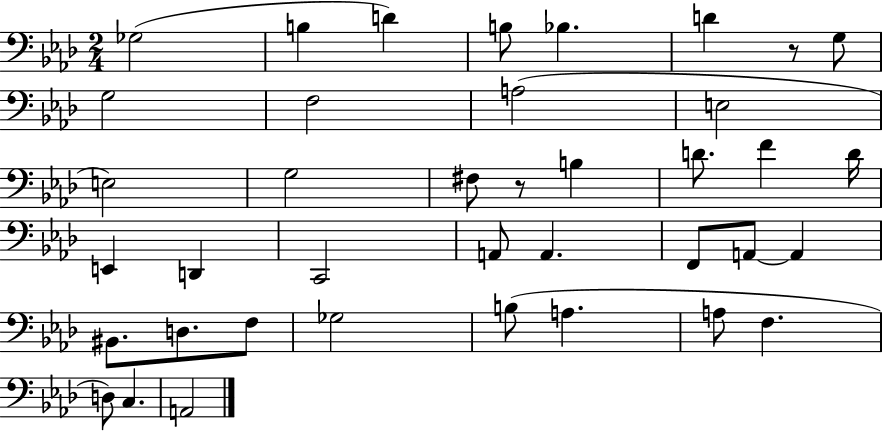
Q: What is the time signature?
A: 2/4